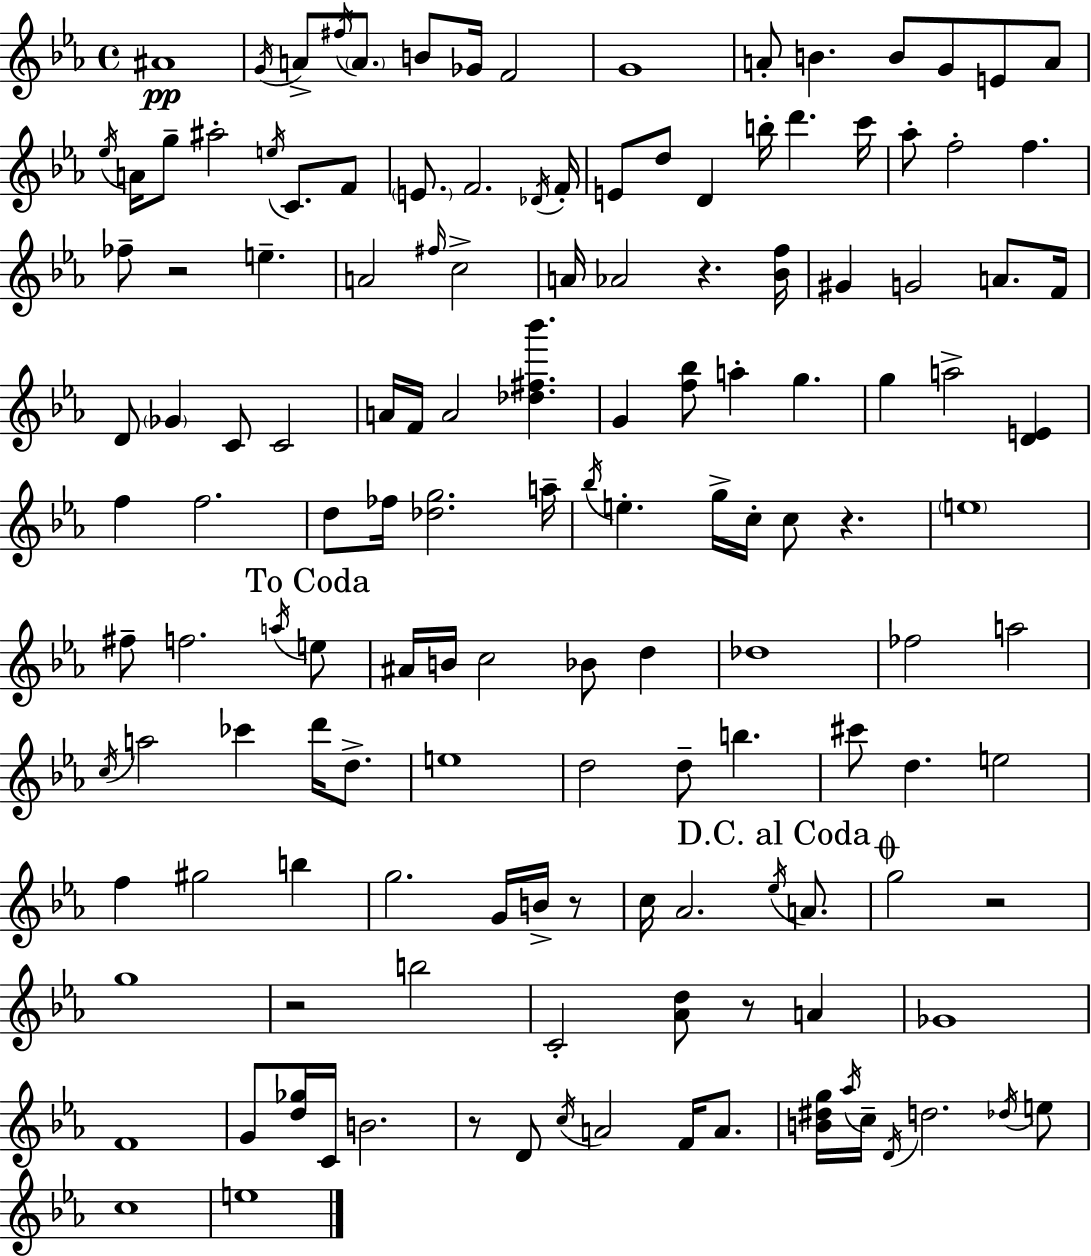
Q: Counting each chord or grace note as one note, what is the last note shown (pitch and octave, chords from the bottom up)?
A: E5